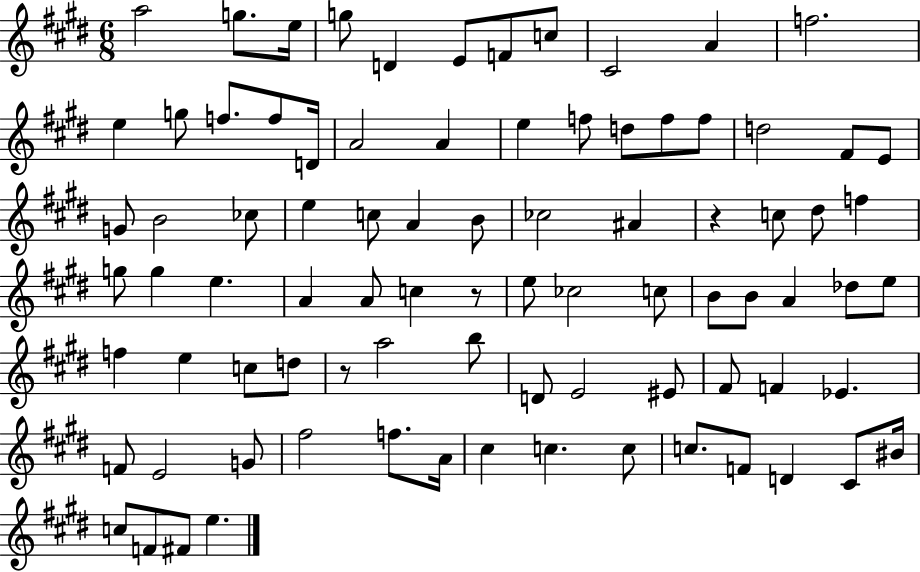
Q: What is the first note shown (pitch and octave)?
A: A5